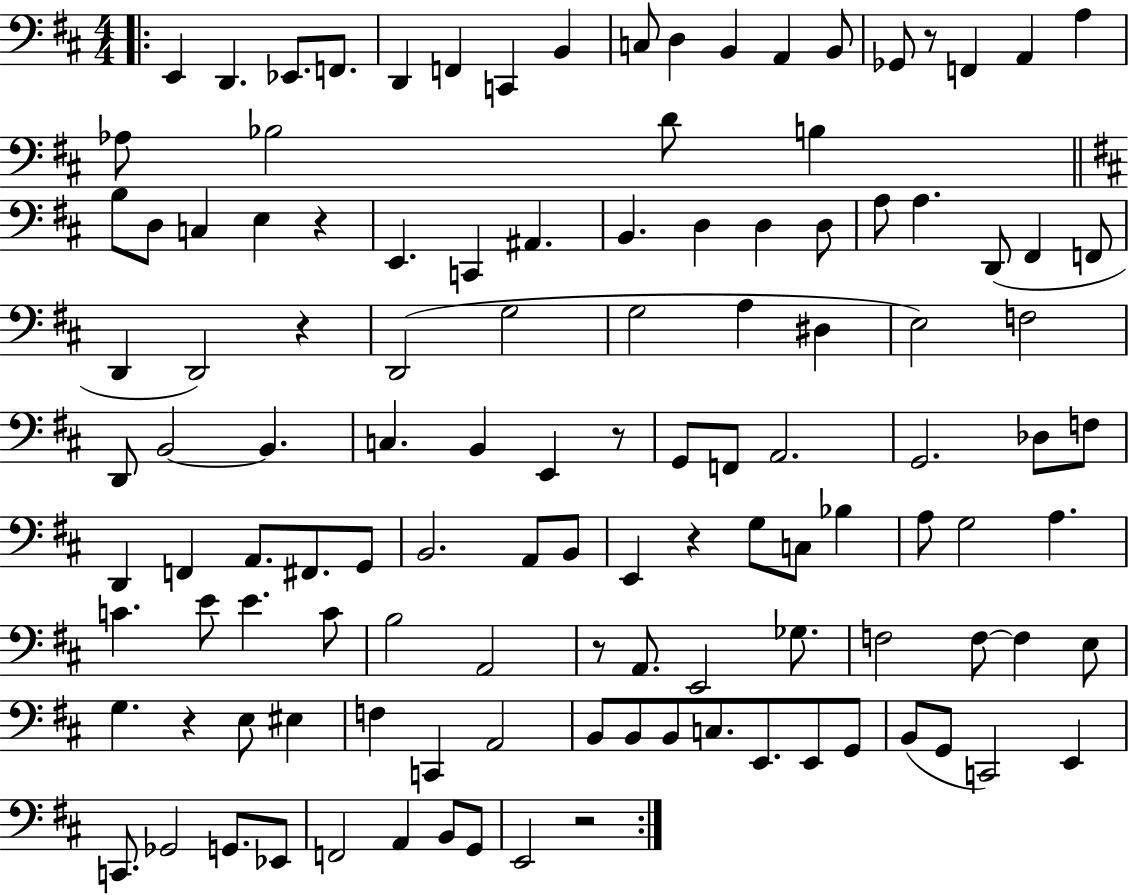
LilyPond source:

{
  \clef bass
  \numericTimeSignature
  \time 4/4
  \key d \major
  \repeat volta 2 { \bar ".|:" e,4 d,4. ees,8. f,8. | d,4 f,4 c,4 b,4 | c8 d4 b,4 a,4 b,8 | ges,8 r8 f,4 a,4 a4 | \break aes8 bes2 d'8 b4 | \bar "||" \break \key b \minor b8 d8 c4 e4 r4 | e,4. c,4 ais,4. | b,4. d4 d4 d8 | a8 a4. d,8( fis,4 f,8 | \break d,4 d,2) r4 | d,2( g2 | g2 a4 dis4 | e2) f2 | \break d,8 b,2~ b,4. | c4. b,4 e,4 r8 | g,8 f,8 a,2. | g,2. des8 f8 | \break d,4 f,4 a,8. fis,8. g,8 | b,2. a,8 b,8 | e,4 r4 g8 c8 bes4 | a8 g2 a4. | \break c'4. e'8 e'4. c'8 | b2 a,2 | r8 a,8. e,2 ges8. | f2 f8~ f4 e8 | \break g4. r4 e8 eis4 | f4 c,4 a,2 | b,8 b,8 b,8 c8. e,8. e,8 g,8 | b,8( g,8 c,2) e,4 | \break c,8. ges,2 g,8. ees,8 | f,2 a,4 b,8 g,8 | e,2 r2 | }
}